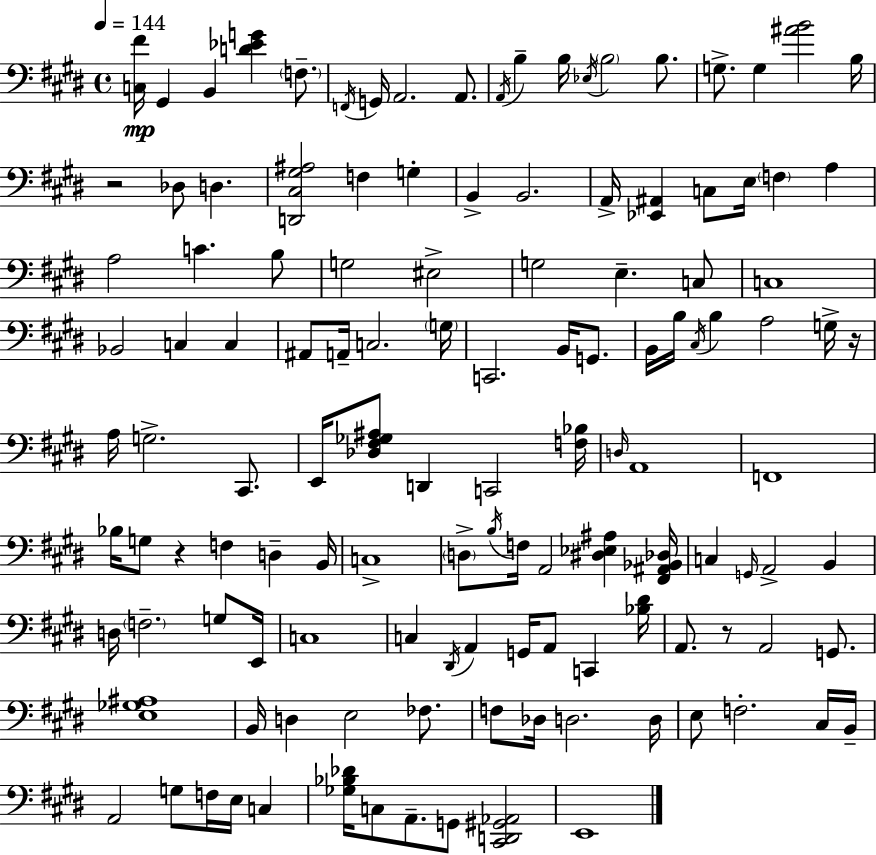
{
  \clef bass
  \time 4/4
  \defaultTimeSignature
  \key e \major
  \tempo 4 = 144
  <c fis'>16\mp gis,4 b,4 <d' ees' g'>4 \parenthesize f8.-- | \acciaccatura { f,16 } g,16 a,2. a,8. | \acciaccatura { a,16 } b4-- b16 \acciaccatura { ees16 } \parenthesize b2 b8. | g8.-> g4 <ais' b'>2 b16 | \break r2 des8 d4. | <d, cis gis ais>2 f4 g4-. | b,4-> b,2. | a,16-> <ees, ais,>4 c8 e16 \parenthesize f4 a4 | \break a2 c'4. b8 | g2 eis2-> | g2 e4.-- c8 | c1 | \break bes,2 c4 c4 | ais,8 a,16-- c2. \parenthesize g16 | c,2. b,16 g,8. | b,16 b16 \acciaccatura { cis16 } b4 a2 g16-> r16 | \break a16 g2.-> cis,8. | e,16 <des fis ges ais>8 d,4 c,2 <f bes>16 | \grace { d16 } a,1 | f,1 | \break bes16 g8 r4 f4 d4-- b,16 | c1-> | \parenthesize d8-> \acciaccatura { b16 } f16 a,2 <dis ees ais>4 <fis, ais, bes, des>16 | c4 \grace { g,16 } a,2-> b,4 | \break d16 \parenthesize f2.-- g8 e,16 | c1 | c4 \acciaccatura { dis,16 } a,4 g,16 a,8 c,4 <bes dis'>16 | a,8. r8 a,2 g,8. | \break <e ges ais>1 | b,16 d4 e2 fes8. | f8 des16 d2. d16 | e8 f2.-. cis16 b,16-- | \break a,2 g8 f16 e16 c4 | <ges bes des'>16 c8 a,8.-- g,8 <cis, d, gis, aes,>2 | e,1 | \bar "|."
}